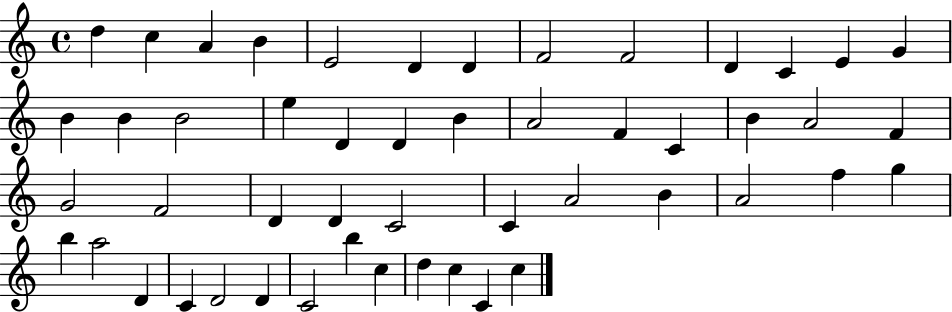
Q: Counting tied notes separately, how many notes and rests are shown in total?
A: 50